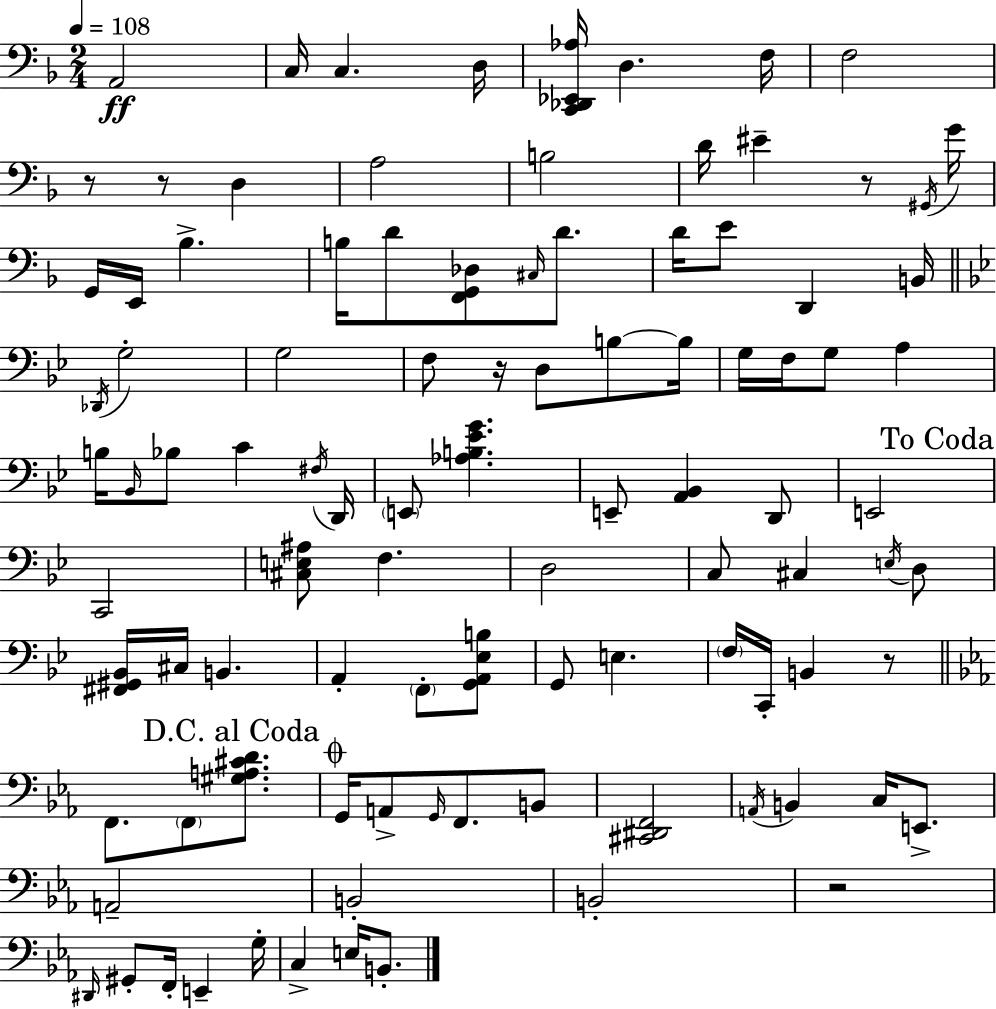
{
  \clef bass
  \numericTimeSignature
  \time 2/4
  \key f \major
  \tempo 4 = 108
  a,2\ff | c16 c4. d16 | <c, des, ees, aes>16 d4. f16 | f2 | \break r8 r8 d4 | a2 | b2 | d'16 eis'4-- r8 \acciaccatura { gis,16 } g'16 | \break g,16 e,16 bes4.-> | b16 d'8 <f, g, des>8 \grace { cis16 } d'8. | d'16 e'8 d,4 b,16 | \bar "||" \break \key bes \major \acciaccatura { des,16 } g2-. | g2 | f8 r16 d8 b8~ b16 | g16 f16 g8 a4 | \break b16 \grace { bes,16 } bes8 c'4 \acciaccatura { fis16 } d,16 | \parenthesize e,8 <aes b ees' g'>4. | e,8-- <a, bes,>4 d,8 | e,2 | \break \once \override Score.RehearsalMark.break-visibility = #begin-of-line-invisible \once \override Score.RehearsalMark.self-alignment-X = #RIGHT \mark "To Coda" c,2 | <cis e ais>8 f4. | d2 | c8 cis4 \acciaccatura { e16 } d8 | \break <fis, gis, bes,>16 cis16 b,4. | a,4-. \parenthesize f,8-. <g, a, ees b>8 | g,8 e4. | \parenthesize f16 c,16-. b,4 r8 | \break \bar "||" \break \key c \minor f,8. \parenthesize f,8 <gis a cis' d'>8. | \once \override Score.RehearsalMark.break-visibility = #begin-of-line-invisible \once \override Score.RehearsalMark.self-alignment-X = #RIGHT \mark "D.C. al Coda" <>^\markup { \musicglyph "scripts.coda" } g,16 a,8-> \grace { g,16 } f,8. b,8 | <cis, dis, f,>2 | \acciaccatura { a,16 } b,4 c16 e,8.-> | \break a,2-- | b,2-. | b,2-. | r2 | \break \grace { dis,16 } gis,8-. f,16-. e,4-- g16-. | c4-> e16 b,8.-. | \bar "|."
}